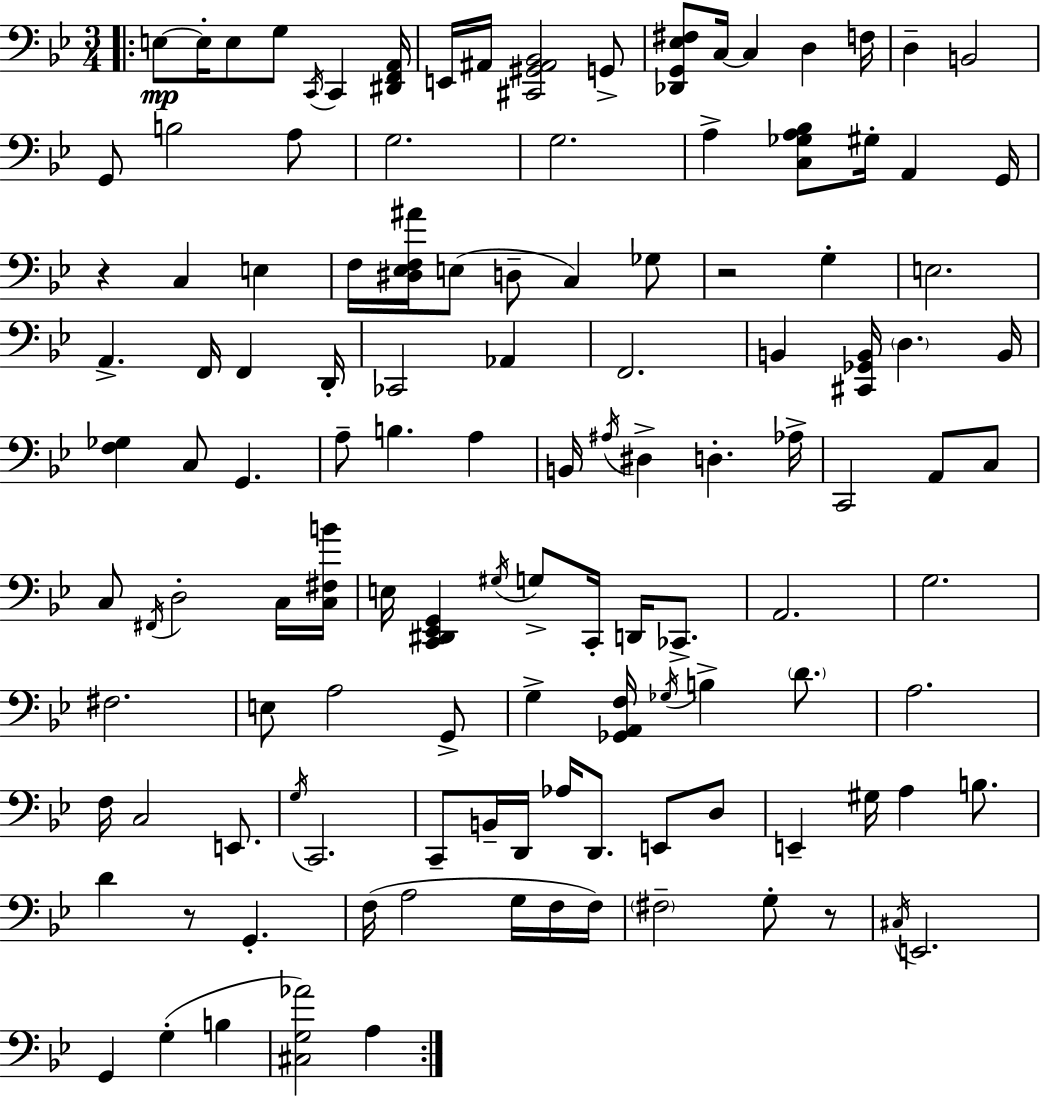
{
  \clef bass
  \numericTimeSignature
  \time 3/4
  \key bes \major
  \repeat volta 2 { \bar ".|:" e8~\mp e16-. e8 g8 \acciaccatura { c,16 } c,4 <dis, f, a,>16 | e,16 ais,16 <cis, gis, ais, bes,>2 g,8-> | <des, g, ees fis>8 c16~ c4 d4 f16 | d4-- b,2 | \break g,8 b2 a8 | g2. | g2. | a4-> <c ges a bes>8 gis16-. a,4 g,16 | \break r4 c4 e4 | f16 <dis ees f ais'>16 e8( d8-- c4) ges8 | r2 g4-. | e2. | \break a,4.-> f,16 f,4 d,16-. | ces,2 aes,4 | f,2. | b,4 <cis, ges, b,>16 \parenthesize d4. b,16 | \break <f ges>4 c8 g,4. | a8-- b4. a4 | b,16 \acciaccatura { ais16 } dis4-> d4.-. aes16-> | c,2 a,8 c8 | \break c8 \acciaccatura { fis,16 } d2-. c16 <c fis b'>16 | e16 <c, dis, ees, g,>4 \acciaccatura { gis16 } g8-> c,16-. d,16 ces,8.-> | a,2. | g2. | \break fis2. | e8 a2 g,8-> | g4-> <ges, a, f>16 \acciaccatura { ges16 } b4-> \parenthesize d'8. | a2. | \break f16 c2 e,8. | \acciaccatura { g16 } c,2. | c,8-- b,16-- d,16 aes16 d,8. e,8 d8 | e,4-- gis16 a4 b8. | \break d'4 r8 g,4.-. | f16( a2 g16 f16 f16) | \parenthesize fis2-- g8-. r8 | \acciaccatura { cis16 } e,2. | \break g,4 g4-.( b4 | <cis g aes'>2) a4 | }
}